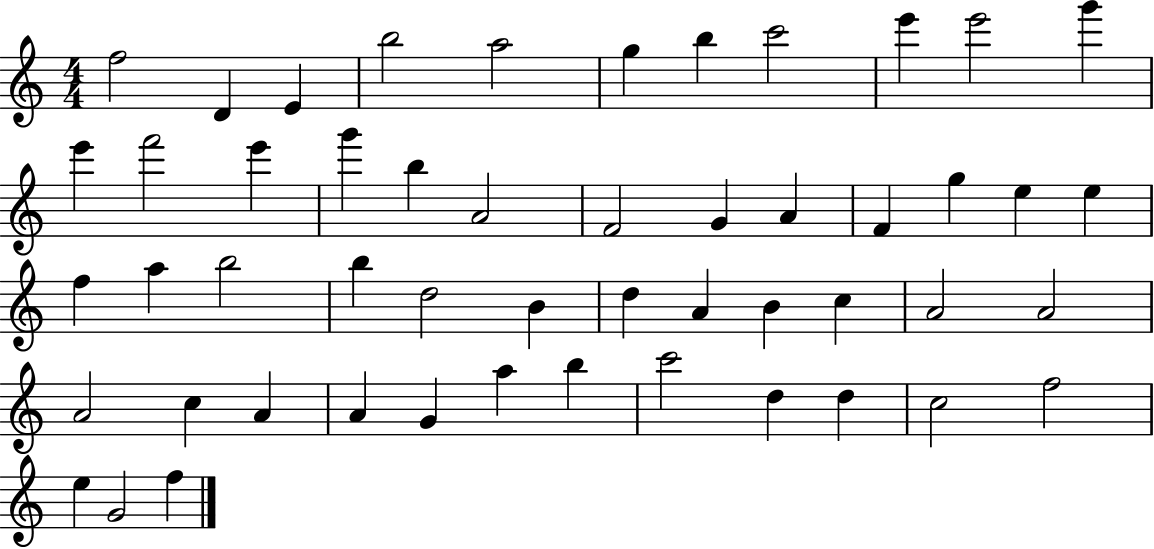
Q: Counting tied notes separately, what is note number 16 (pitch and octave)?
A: B5